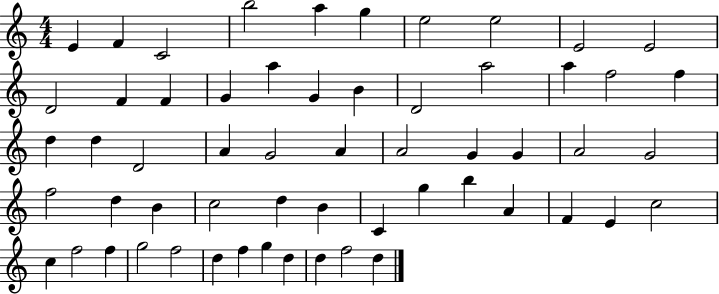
E4/q F4/q C4/h B5/h A5/q G5/q E5/h E5/h E4/h E4/h D4/h F4/q F4/q G4/q A5/q G4/q B4/q D4/h A5/h A5/q F5/h F5/q D5/q D5/q D4/h A4/q G4/h A4/q A4/h G4/q G4/q A4/h G4/h F5/h D5/q B4/q C5/h D5/q B4/q C4/q G5/q B5/q A4/q F4/q E4/q C5/h C5/q F5/h F5/q G5/h F5/h D5/q F5/q G5/q D5/q D5/q F5/h D5/q